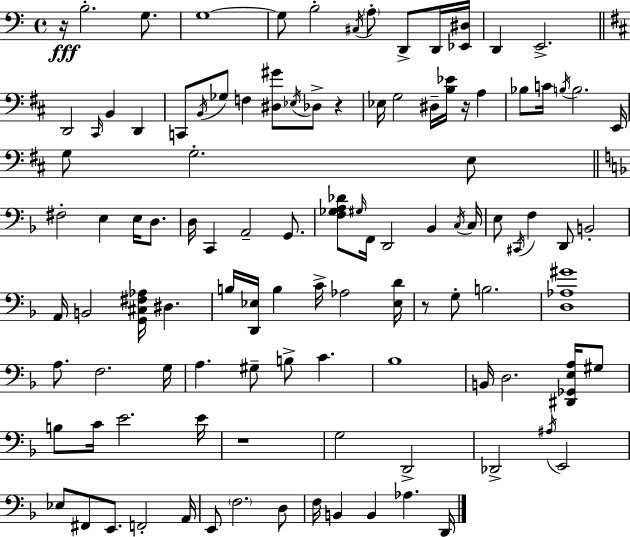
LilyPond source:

{
  \clef bass
  \time 4/4
  \defaultTimeSignature
  \key a \minor
  r16\fff b2.-. g8. | g1~ | g8 b2-. \acciaccatura { cis16 } \parenthesize a8-. d,8-> d,16 <ees, dis>16 | d,4 e,2.-> | \break \bar "||" \break \key b \minor d,2 \grace { cis,16 } b,4 d,4 | c,8 \acciaccatura { b,16 } ges8 f4 <dis gis'>8 \acciaccatura { ees16 } des8-> r4 | ees16 g2 dis16-- <b ees'>16 r16 a4 | bes8 c'16 \acciaccatura { b16 } b2. e,16 | \break g8 g2.-. e8 | \bar "||" \break \key f \major fis2-. e4 e16 d8. | d16 c,4 a,2-- g,8. | <f ges a des'>8 \grace { gis16 } f,16 d,2 bes,4 \acciaccatura { c16 } c16 | e8 \acciaccatura { cis,16 } f4 d,8 b,2-. | \break a,16 b,2 <g, cis fis aes>16 dis4. | b16 <d, ees>16 b4 c'16-> aes2 <ees d'>16 | r8 g8-. b2. | <d aes gis'>1 | \break a8. f2. g16 | a4. gis8-- b8-> c'4. | bes1 | b,16 d2. <dis, ges, e a>16 gis8 | \break b8 c'16 e'2. e'16 | r1 | g2 d,2-> | des,2-> \acciaccatura { ais16 } e,2 | \break ees8 fis,8 e,8. f,2-. a,16 | e,8 \parenthesize f2. d8 | f16 b,4 b,4 aes4. d,16 | \bar "|."
}